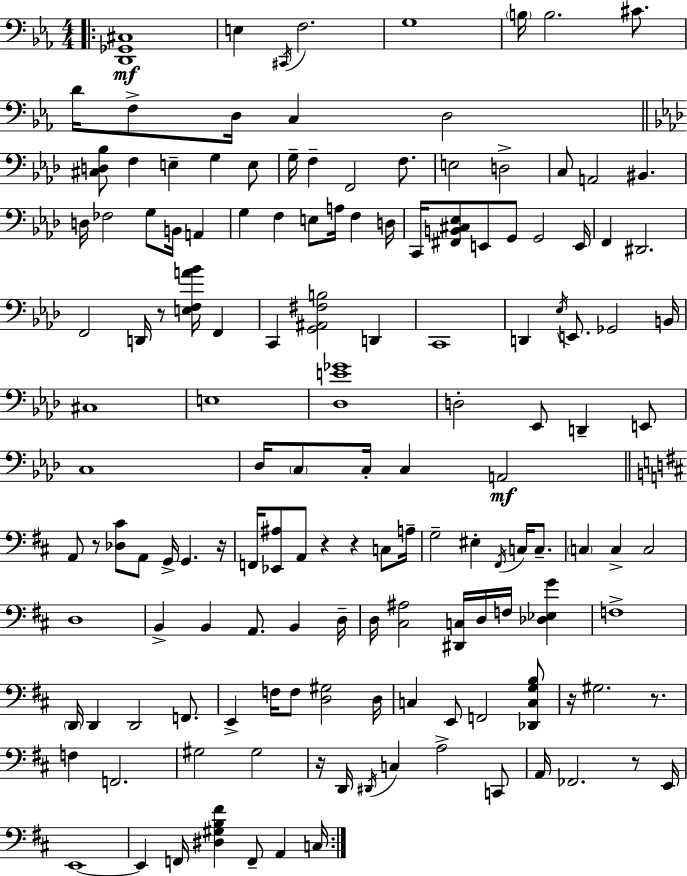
X:1
T:
M:4/4
L:1/8
K:Cm clef=bass
|: !mf![D,,_G,,^C,]8 | =E,2 {/^C,,/2} F,6 | G,8 | =B,/2 =B,6 ^C3/2 |
D/2 !accent!F, D,/2 C,2 D,4 ||
K:Fm clef=bass
[^C,=D,B,] F,2 !tenuto!=E,2 G,2 =E, | !tenuto!G,/2 !tenuto!F,2 F,,4 F,3/2 | =E,4 !accent!=D,4 | C, =A,,4 ^B,,3 |
=D,/2 _F,4 G, =B,,/2 =A,,2 | G,2 F,2 =E, =A,/2 F,2 =D,/2 | C,,/2 [^F,,=B,,^C,E,] =E,, G,, G,,4 =E,,/2 | F,,2 ^D,,6 |
F,,4 =D,,/2 z [=E,F,=AB]/2 F,,2 | C,,2 [G,,^A,,^F,=B,]4 =D,,2 | C,,8 | =D,,2 {/E,/2} =E,,3/2 _G,,4 =B,,/2 |
^C,8 | =E,8 | [D,=E_G]8 | .=D,4 E,, !tenuto!=D,,2 =E,, |
C,8 | D,/2 C, .C,/2 C,2 !mf!=A,,4 ||
K:D clef=bass
A,, z [_D,C] A,, !accent!G,,/2 G,,3 z/2 | =F,,/2 [_E,,^A,] =A,, z2 z2 =C, !tenuto!=A,/2 | !tenuto!G,4 .^E,2 {/F,,/2} =C,/2 !tenuto!=C,3/2 | =C,2 !accent!=C,2 =C,4 |
D,8 | !accent!B,,2 B,,2 A,,3/2 B,,2 !tenuto!D,/2 | D,/2 [C,^A,]4 [^D,,=C,]/2 =D,/2 =F,/2 [_D,_E,G]2 | !accent!=F,8 |
D,,/2 D,,2 D,,4 =F,,3/2 | !accent!E,,2 =F,/2 =F, [D,^G,]4 D,/2 | =C,2 E,, =F,,4 [_D,,=C,G,B,] | z/2 ^G,6 z3/2 |
=F,2 =F,,6 | ^G,4 ^G,4 | z/2 D,,/2 {/^D,,/2} =C,2 !accent!A,4 =C,, | A,,/2 _F,,6 z E,,/2 |
E,,8- | E,,2 =F,,/2 [^D,^G,B,^F]2 !tenuto!=F,, A,,2 =C,/2 :|